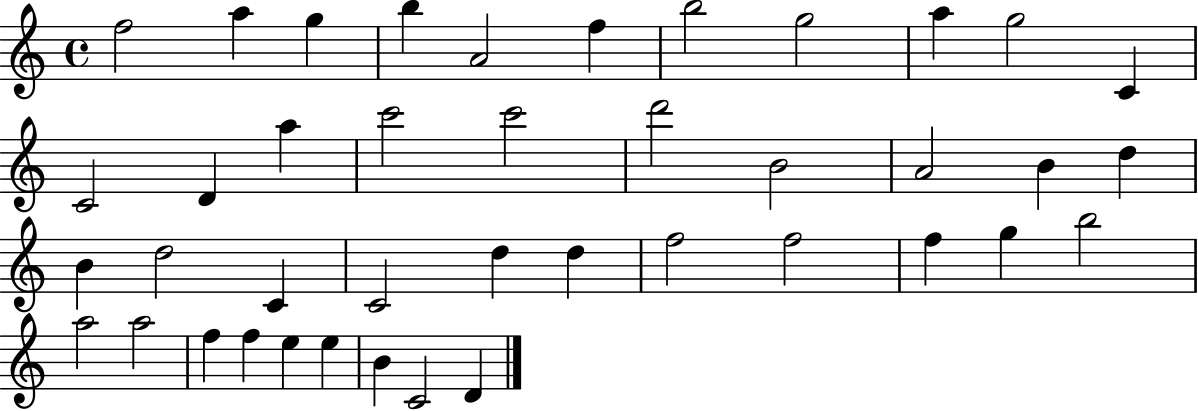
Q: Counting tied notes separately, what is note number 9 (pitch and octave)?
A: A5